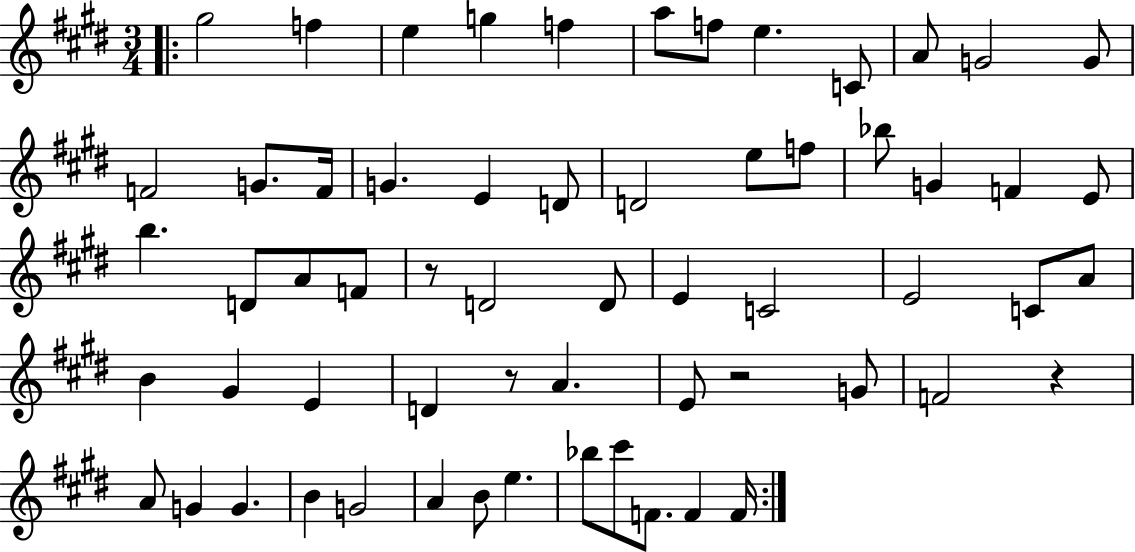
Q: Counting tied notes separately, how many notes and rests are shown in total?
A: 61